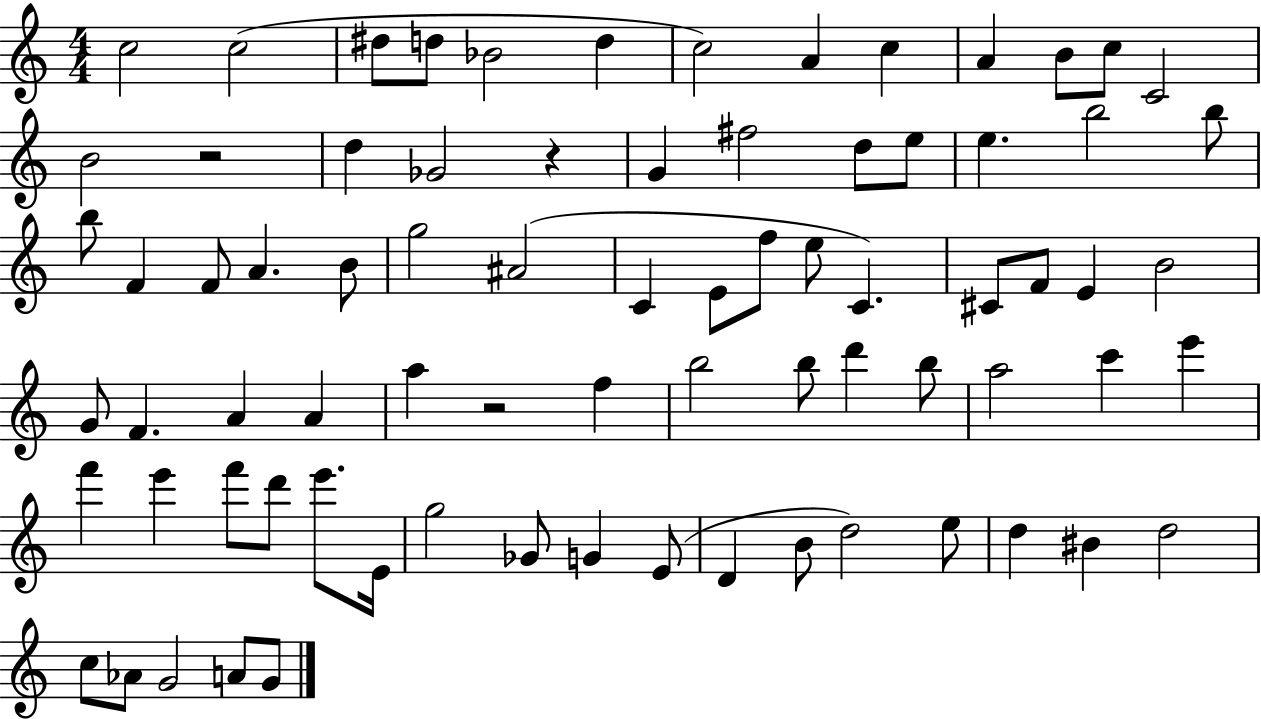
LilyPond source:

{
  \clef treble
  \numericTimeSignature
  \time 4/4
  \key c \major
  c''2 c''2( | dis''8 d''8 bes'2 d''4 | c''2) a'4 c''4 | a'4 b'8 c''8 c'2 | \break b'2 r2 | d''4 ges'2 r4 | g'4 fis''2 d''8 e''8 | e''4. b''2 b''8 | \break b''8 f'4 f'8 a'4. b'8 | g''2 ais'2( | c'4 e'8 f''8 e''8 c'4.) | cis'8 f'8 e'4 b'2 | \break g'8 f'4. a'4 a'4 | a''4 r2 f''4 | b''2 b''8 d'''4 b''8 | a''2 c'''4 e'''4 | \break f'''4 e'''4 f'''8 d'''8 e'''8. e'16 | g''2 ges'8 g'4 e'8( | d'4 b'8 d''2) e''8 | d''4 bis'4 d''2 | \break c''8 aes'8 g'2 a'8 g'8 | \bar "|."
}